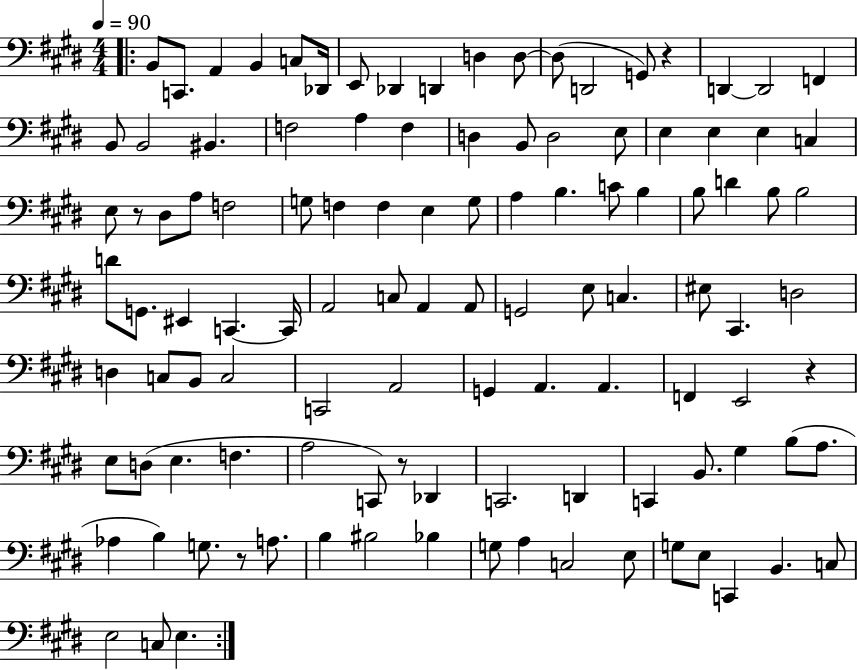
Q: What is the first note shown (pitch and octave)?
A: B2